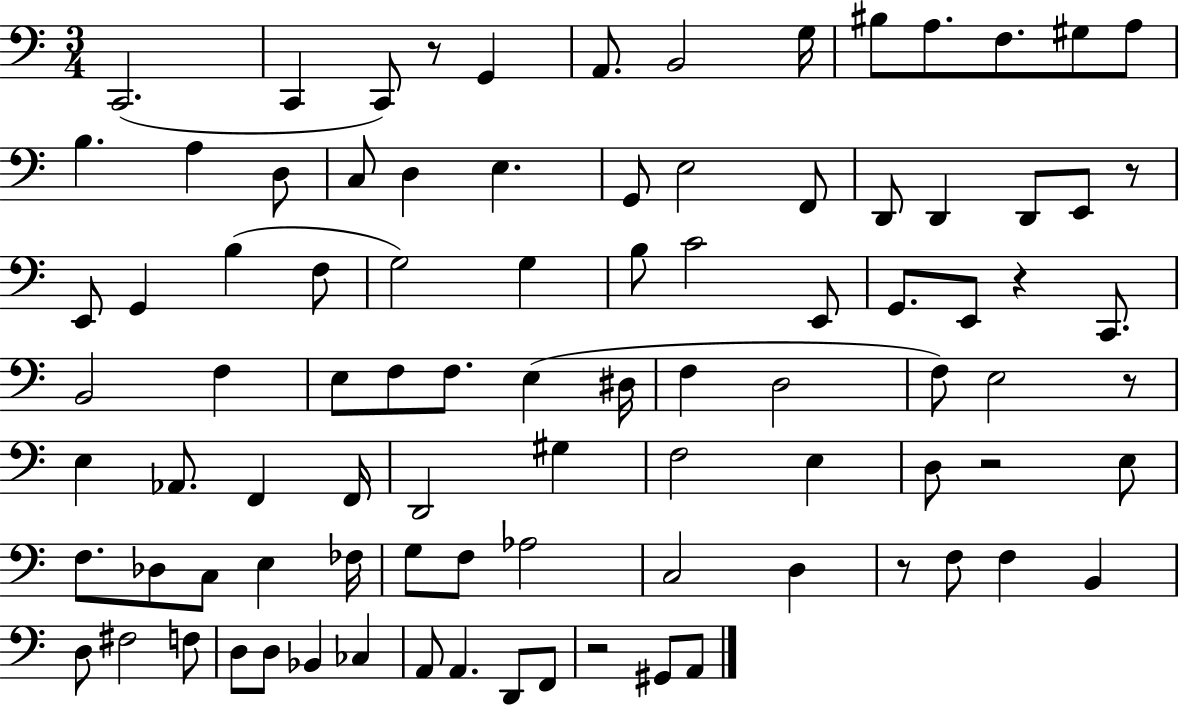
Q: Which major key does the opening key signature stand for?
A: C major